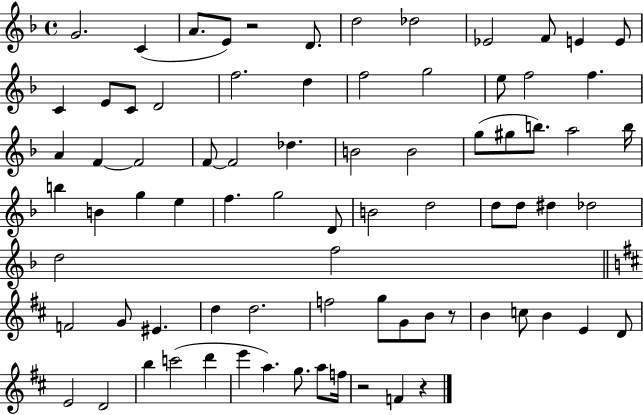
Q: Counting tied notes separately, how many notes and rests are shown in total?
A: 79